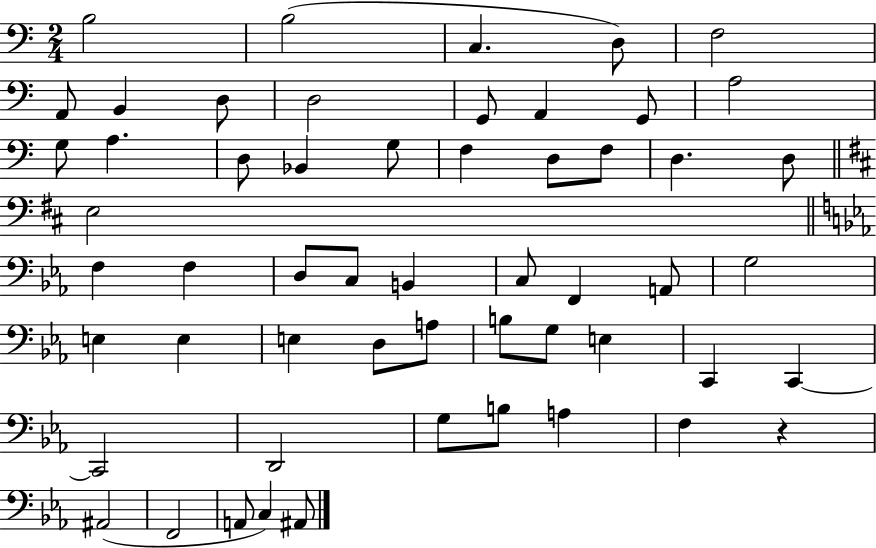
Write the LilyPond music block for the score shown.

{
  \clef bass
  \numericTimeSignature
  \time 2/4
  \key c \major
  b2 | b2( | c4. d8) | f2 | \break a,8 b,4 d8 | d2 | g,8 a,4 g,8 | a2 | \break g8 a4. | d8 bes,4 g8 | f4 d8 f8 | d4. d8 | \break \bar "||" \break \key b \minor e2 | \bar "||" \break \key ees \major f4 f4 | d8 c8 b,4 | c8 f,4 a,8 | g2 | \break e4 e4 | e4 d8 a8 | b8 g8 e4 | c,4 c,4~ | \break c,2 | d,2 | g8 b8 a4 | f4 r4 | \break ais,2( | f,2 | a,8 c4) ais,8 | \bar "|."
}